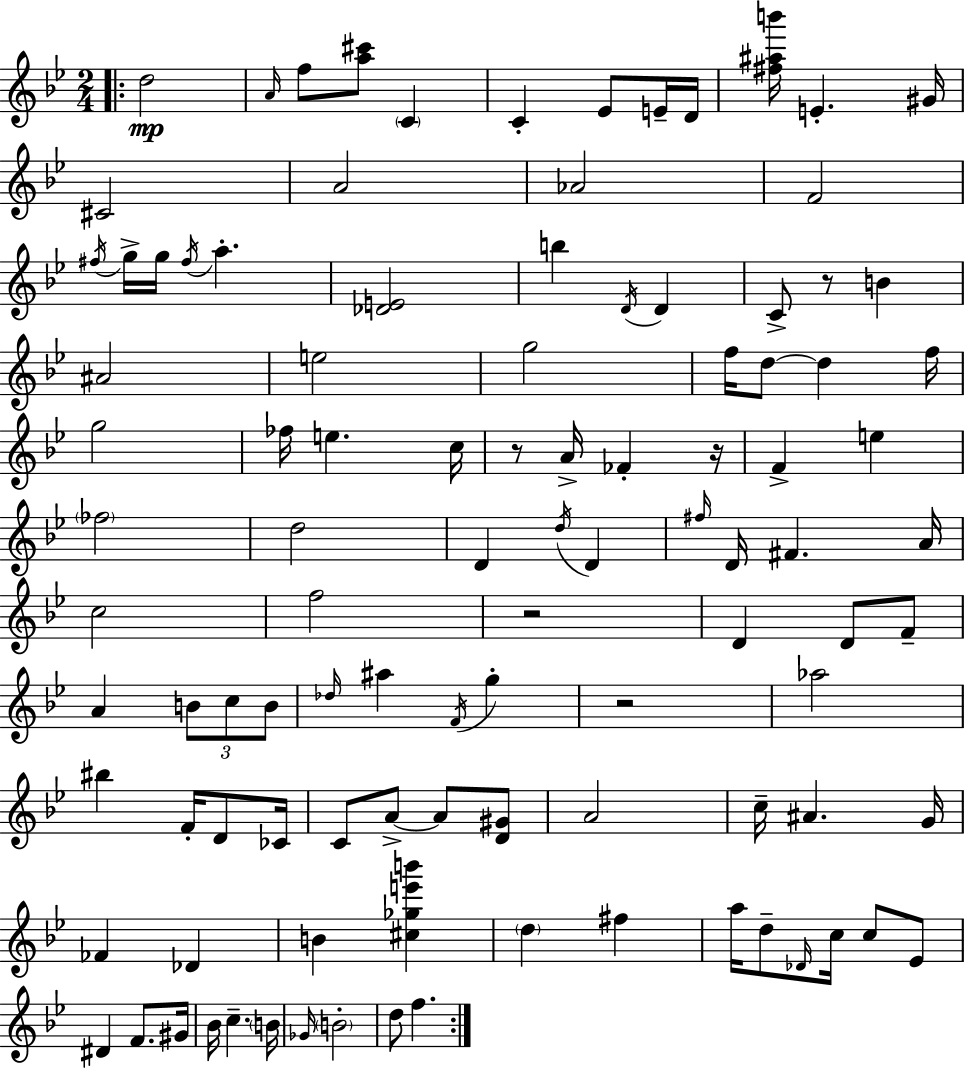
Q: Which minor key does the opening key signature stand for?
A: G minor